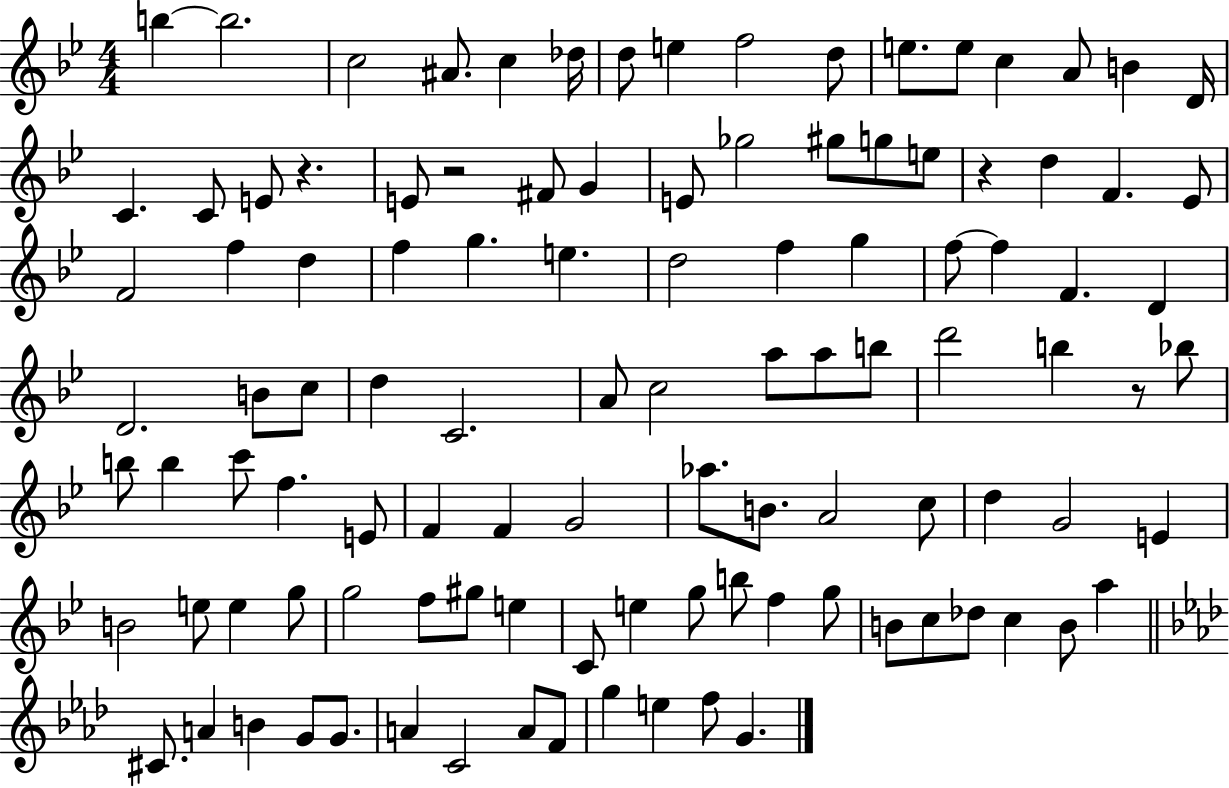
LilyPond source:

{
  \clef treble
  \numericTimeSignature
  \time 4/4
  \key bes \major
  b''4~ b''2. | c''2 ais'8. c''4 des''16 | d''8 e''4 f''2 d''8 | e''8. e''8 c''4 a'8 b'4 d'16 | \break c'4. c'8 e'8 r4. | e'8 r2 fis'8 g'4 | e'8 ges''2 gis''8 g''8 e''8 | r4 d''4 f'4. ees'8 | \break f'2 f''4 d''4 | f''4 g''4. e''4. | d''2 f''4 g''4 | f''8~ f''4 f'4. d'4 | \break d'2. b'8 c''8 | d''4 c'2. | a'8 c''2 a''8 a''8 b''8 | d'''2 b''4 r8 bes''8 | \break b''8 b''4 c'''8 f''4. e'8 | f'4 f'4 g'2 | aes''8. b'8. a'2 c''8 | d''4 g'2 e'4 | \break b'2 e''8 e''4 g''8 | g''2 f''8 gis''8 e''4 | c'8 e''4 g''8 b''8 f''4 g''8 | b'8 c''8 des''8 c''4 b'8 a''4 | \break \bar "||" \break \key f \minor cis'8. a'4 b'4 g'8 g'8. | a'4 c'2 a'8 f'8 | g''4 e''4 f''8 g'4. | \bar "|."
}